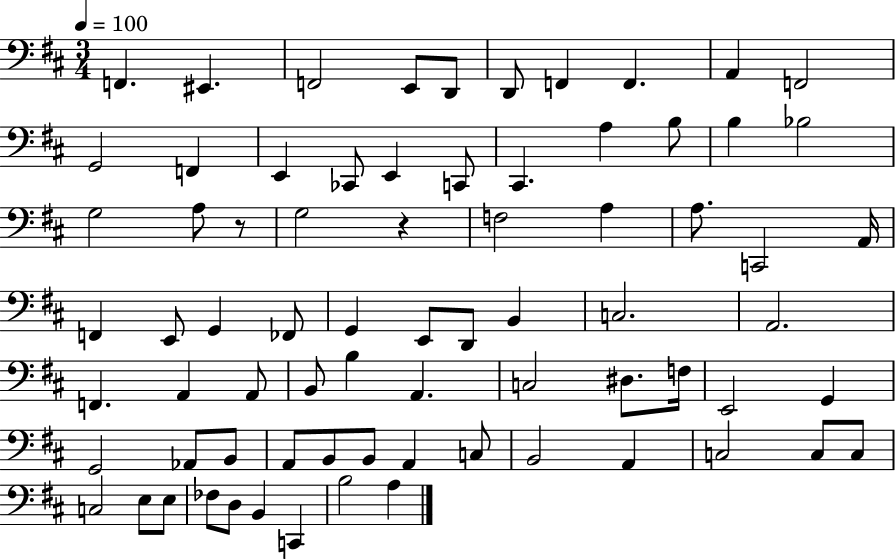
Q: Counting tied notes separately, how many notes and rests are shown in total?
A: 74